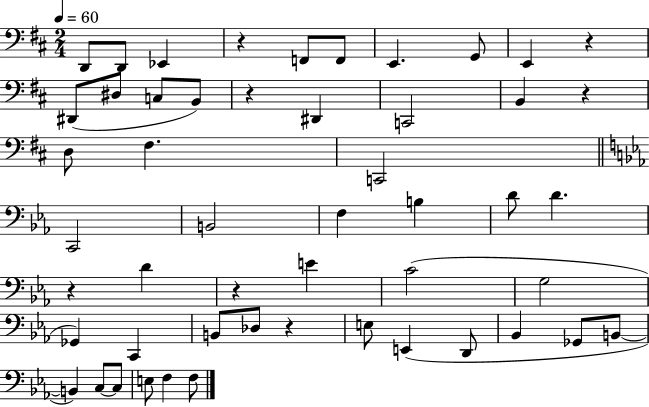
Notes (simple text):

D2/e D2/e Eb2/q R/q F2/e F2/e E2/q. G2/e E2/q R/q D#2/e D#3/e C3/e B2/e R/q D#2/q C2/h B2/q R/q D3/e F#3/q. C2/h C2/h B2/h F3/q B3/q D4/e D4/q. R/q D4/q R/q E4/q C4/h G3/h Gb2/q C2/q B2/e Db3/e R/q E3/e E2/q D2/e Bb2/q Gb2/e B2/e B2/q C3/e C3/e E3/e F3/q F3/e